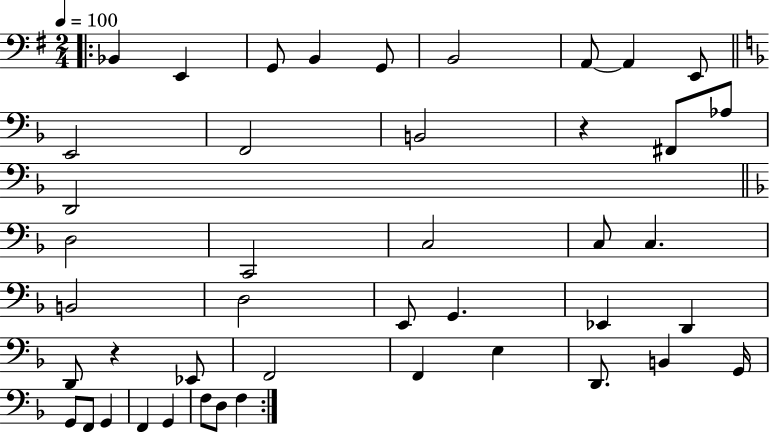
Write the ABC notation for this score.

X:1
T:
M:2/4
L:1/8
Q:1/4=100
K:G clef=bass
|: _B,,2 E,,2 | G,, B,,2 G,, | B,,4 | A,,- A,,2 E,, ||
K:Dm clef=bass
E,,4 | F,,4 | =B,,4 | z2 ^F,, _A, |
D,,4 ||
K:F clef=bass
D,4 | C,,4 | C,4 | C, C,3 |
=B,,4 | D,4 | E,, G,,3 | _E,,2 D,,2 |
D,, z2 _E,, | F,,4 | F,,2 E,2 | D,,3/2 =B,,2 G,,/2 |
G,, F,, G,,2 | F,,2 G,,2 | F, D, F,2 :|